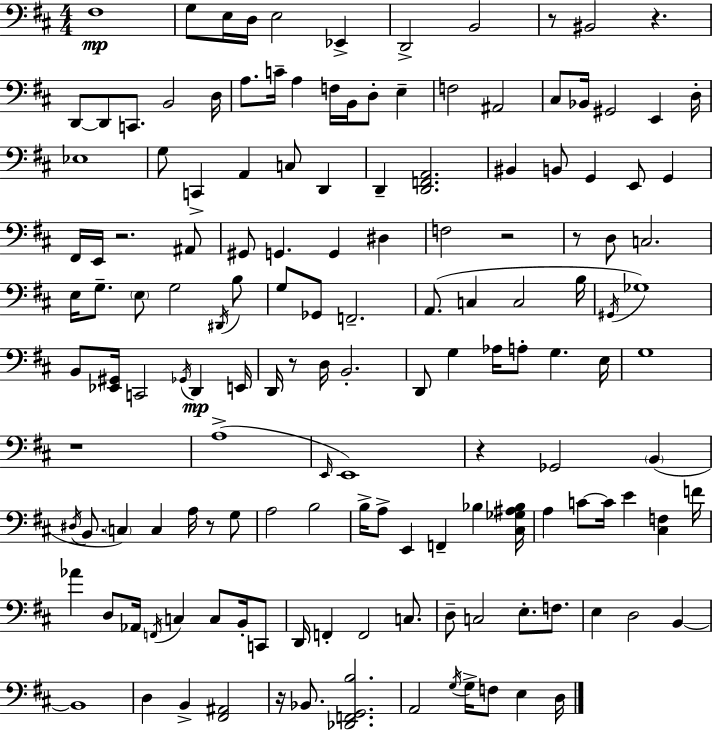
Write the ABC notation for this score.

X:1
T:
M:4/4
L:1/8
K:D clef=bass
!mp!F,8 | G, E,/2 D,/2 E,4 !accent!_E,,2 | !accent!D,,4 B,,4 | z ^B,,4 z3 |
D,,- D,, =C,,3/2 B,,4 D,/2 | A,3/2 !tenuto!=C/2 A,2 =F,/2 B,,/2 .D, !tenuto!E,2 | =F,4 ^A,,4 | C, _B,,/2 ^G,,4 E,,2 .D,/2 |
_E,8 | G, !accent!=C,,2 A,,2 =C, D,,2 | !tenuto!D,,2 [D,,=F,,A,,]6 | ^B,,2 =B,, G,,2 E,, G,,2 |
F,,/2 E,,/2 z6 ^A,, | ^G,, =G,,3 =G,,2 ^D,2 | =F,4 z4 | z D, =C,6 |
E,/2 !tenuto!G,3/2 E, G,4 {/^D,,/2} B, | G, _G,, !tenuto!=F,,6 | (A,,3/2 =C,2 =C,4 B,/2 | {/^G,,/2} _G,8) |
B,, [_E,,^G,,]/2 =C,,4 {/_G,,/2} !mp!D,,2 =E,,/2 | D,,/2 z D,/2 .B,,6 | D,, G,2 _A,/2 .=A, G,3 E,/2 | G,8 |
z8 | (!accent!A,8 | {E,,/2} E,,8) | z2 _G,,4 (B,,2 |
{/^D,/2} B,,3/2 =C,2) =C,2 A,/2 z G, | A,4 B,4 | !accent!B,/2 !accent!A, E,,2 !tenuto!=F,,2 _B,2 [C,_G,^A,_B,]/2 | A,2 =C- =C/2 E2 [^C,=F,]2 =F/2 |
_A2 D, _A,,/2 {/=F,,/2} =C,2 =C, .B,,/2 =C,, | D,,/2 .=F,,2 =F,,4 =C,3/2 | !tenuto!D, =C,4 .E,3/2 =F,3/2 | E,2 D,4 B,,2- |
B,,8 | D,2 !accent!B,,2 [F,,^A,,]4 | z/2 _B,,3/2 [_D,,=F,,G,,=B,]6 | A,,4 {/G,/2} !accent!G,/2 =F, E,2 D,/2 |]